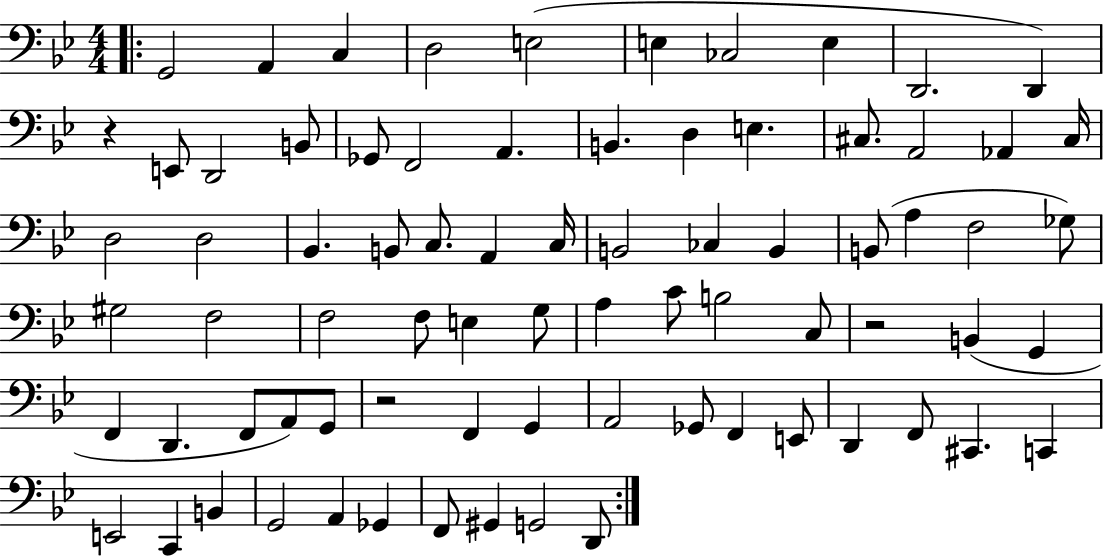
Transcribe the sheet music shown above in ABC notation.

X:1
T:
M:4/4
L:1/8
K:Bb clef=bass
|: G,,4 A,,2 C,2 | D,4 (=E,4 | =E,2 _C,4 =E,2 | D,,6 D,,2) |
z2 =E,, D,,4 =B,, | _G,, F,,4 A,,3 | =B,,3 D,2 =E,3 | ^C,3/2 A,,4 _A,,2 ^C,/2 |
D,4 D,4 | B,,3 =B,, C,3/2 A,,2 C,/2 | =B,,4 _C,2 =B,,2 | (=B,, A,2 F,4 _G,) |
^G,4 F,4 | F,4 F, =E,2 G, | A,2 C =B,4 C, | z4 (=B,,2 G,,2 |
F,,2 D,,3 F,, A,,) G,, | z4 F,,2 G,,2 | A,,4 _G,, F,,2 =E,, | D,,2 F,, ^C,,3 =C,,2 |
=E,,4 C,,2 =B,,2 | G,,4 A,,2 _G,,2 | F,, ^G,,2 =G,,4 D,, :|